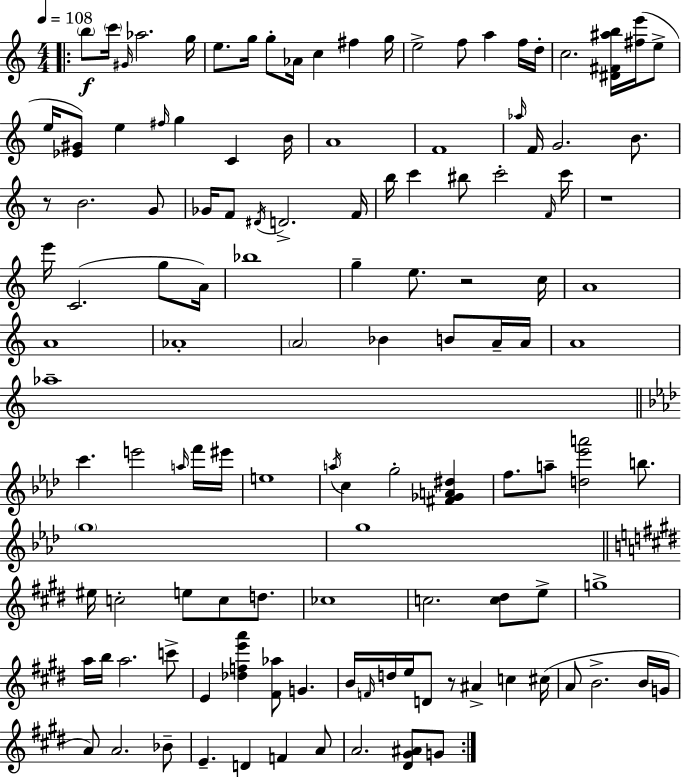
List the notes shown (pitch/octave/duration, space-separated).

B5/e C6/s {G#4/s} Ab5/h. G5/s E5/e. G5/s G5/e Ab4/s C5/q F#5/q G5/s E5/h F5/e A5/q F5/s D5/s C5/h. [D#4,F#4,A#5,B5]/s [F#5,E6]/s E5/e E5/s [Eb4,G#4]/e E5/q {F#5/s} G5/q C4/q B4/s A4/w F4/w {Ab5/s} F4/s G4/h. B4/e. R/e B4/h. G4/e Gb4/s F4/e {D#4/s} D4/h. F4/s B5/s C6/q B#5/e C6/h {F4/s} C6/s R/w E6/s C4/h. G5/e A4/s Bb5/w G5/q E5/e. R/h C5/s A4/w A4/w Ab4/w A4/h Bb4/q B4/e A4/s A4/s A4/w Ab5/w C6/q. E6/h {A5/s} F6/s E#6/s E5/w {A5/s} C5/q G5/h [F#4,Gb4,A4,D#5]/q F5/e. A5/e [D5,Eb6,A6]/h B5/e. G5/w G5/w E#5/s C5/h E5/e C5/e D5/e. Cb5/w C5/h. [C5,D#5]/e E5/e G5/w A5/s B5/s A5/h. C6/e E4/q [Db5,F5,E6,A6]/q [F#4,Ab5]/e G4/q. B4/s {F4/s} D5/s E5/s D4/e R/e A#4/q C5/q C#5/s A4/e B4/h. B4/s G4/s A4/e A4/h. Bb4/e E4/q. D4/q F4/q A4/e A4/h. [D#4,G#4,A#4]/e G4/e